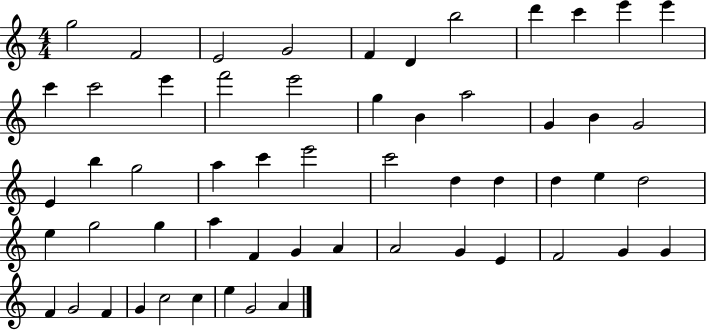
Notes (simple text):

G5/h F4/h E4/h G4/h F4/q D4/q B5/h D6/q C6/q E6/q E6/q C6/q C6/h E6/q F6/h E6/h G5/q B4/q A5/h G4/q B4/q G4/h E4/q B5/q G5/h A5/q C6/q E6/h C6/h D5/q D5/q D5/q E5/q D5/h E5/q G5/h G5/q A5/q F4/q G4/q A4/q A4/h G4/q E4/q F4/h G4/q G4/q F4/q G4/h F4/q G4/q C5/h C5/q E5/q G4/h A4/q